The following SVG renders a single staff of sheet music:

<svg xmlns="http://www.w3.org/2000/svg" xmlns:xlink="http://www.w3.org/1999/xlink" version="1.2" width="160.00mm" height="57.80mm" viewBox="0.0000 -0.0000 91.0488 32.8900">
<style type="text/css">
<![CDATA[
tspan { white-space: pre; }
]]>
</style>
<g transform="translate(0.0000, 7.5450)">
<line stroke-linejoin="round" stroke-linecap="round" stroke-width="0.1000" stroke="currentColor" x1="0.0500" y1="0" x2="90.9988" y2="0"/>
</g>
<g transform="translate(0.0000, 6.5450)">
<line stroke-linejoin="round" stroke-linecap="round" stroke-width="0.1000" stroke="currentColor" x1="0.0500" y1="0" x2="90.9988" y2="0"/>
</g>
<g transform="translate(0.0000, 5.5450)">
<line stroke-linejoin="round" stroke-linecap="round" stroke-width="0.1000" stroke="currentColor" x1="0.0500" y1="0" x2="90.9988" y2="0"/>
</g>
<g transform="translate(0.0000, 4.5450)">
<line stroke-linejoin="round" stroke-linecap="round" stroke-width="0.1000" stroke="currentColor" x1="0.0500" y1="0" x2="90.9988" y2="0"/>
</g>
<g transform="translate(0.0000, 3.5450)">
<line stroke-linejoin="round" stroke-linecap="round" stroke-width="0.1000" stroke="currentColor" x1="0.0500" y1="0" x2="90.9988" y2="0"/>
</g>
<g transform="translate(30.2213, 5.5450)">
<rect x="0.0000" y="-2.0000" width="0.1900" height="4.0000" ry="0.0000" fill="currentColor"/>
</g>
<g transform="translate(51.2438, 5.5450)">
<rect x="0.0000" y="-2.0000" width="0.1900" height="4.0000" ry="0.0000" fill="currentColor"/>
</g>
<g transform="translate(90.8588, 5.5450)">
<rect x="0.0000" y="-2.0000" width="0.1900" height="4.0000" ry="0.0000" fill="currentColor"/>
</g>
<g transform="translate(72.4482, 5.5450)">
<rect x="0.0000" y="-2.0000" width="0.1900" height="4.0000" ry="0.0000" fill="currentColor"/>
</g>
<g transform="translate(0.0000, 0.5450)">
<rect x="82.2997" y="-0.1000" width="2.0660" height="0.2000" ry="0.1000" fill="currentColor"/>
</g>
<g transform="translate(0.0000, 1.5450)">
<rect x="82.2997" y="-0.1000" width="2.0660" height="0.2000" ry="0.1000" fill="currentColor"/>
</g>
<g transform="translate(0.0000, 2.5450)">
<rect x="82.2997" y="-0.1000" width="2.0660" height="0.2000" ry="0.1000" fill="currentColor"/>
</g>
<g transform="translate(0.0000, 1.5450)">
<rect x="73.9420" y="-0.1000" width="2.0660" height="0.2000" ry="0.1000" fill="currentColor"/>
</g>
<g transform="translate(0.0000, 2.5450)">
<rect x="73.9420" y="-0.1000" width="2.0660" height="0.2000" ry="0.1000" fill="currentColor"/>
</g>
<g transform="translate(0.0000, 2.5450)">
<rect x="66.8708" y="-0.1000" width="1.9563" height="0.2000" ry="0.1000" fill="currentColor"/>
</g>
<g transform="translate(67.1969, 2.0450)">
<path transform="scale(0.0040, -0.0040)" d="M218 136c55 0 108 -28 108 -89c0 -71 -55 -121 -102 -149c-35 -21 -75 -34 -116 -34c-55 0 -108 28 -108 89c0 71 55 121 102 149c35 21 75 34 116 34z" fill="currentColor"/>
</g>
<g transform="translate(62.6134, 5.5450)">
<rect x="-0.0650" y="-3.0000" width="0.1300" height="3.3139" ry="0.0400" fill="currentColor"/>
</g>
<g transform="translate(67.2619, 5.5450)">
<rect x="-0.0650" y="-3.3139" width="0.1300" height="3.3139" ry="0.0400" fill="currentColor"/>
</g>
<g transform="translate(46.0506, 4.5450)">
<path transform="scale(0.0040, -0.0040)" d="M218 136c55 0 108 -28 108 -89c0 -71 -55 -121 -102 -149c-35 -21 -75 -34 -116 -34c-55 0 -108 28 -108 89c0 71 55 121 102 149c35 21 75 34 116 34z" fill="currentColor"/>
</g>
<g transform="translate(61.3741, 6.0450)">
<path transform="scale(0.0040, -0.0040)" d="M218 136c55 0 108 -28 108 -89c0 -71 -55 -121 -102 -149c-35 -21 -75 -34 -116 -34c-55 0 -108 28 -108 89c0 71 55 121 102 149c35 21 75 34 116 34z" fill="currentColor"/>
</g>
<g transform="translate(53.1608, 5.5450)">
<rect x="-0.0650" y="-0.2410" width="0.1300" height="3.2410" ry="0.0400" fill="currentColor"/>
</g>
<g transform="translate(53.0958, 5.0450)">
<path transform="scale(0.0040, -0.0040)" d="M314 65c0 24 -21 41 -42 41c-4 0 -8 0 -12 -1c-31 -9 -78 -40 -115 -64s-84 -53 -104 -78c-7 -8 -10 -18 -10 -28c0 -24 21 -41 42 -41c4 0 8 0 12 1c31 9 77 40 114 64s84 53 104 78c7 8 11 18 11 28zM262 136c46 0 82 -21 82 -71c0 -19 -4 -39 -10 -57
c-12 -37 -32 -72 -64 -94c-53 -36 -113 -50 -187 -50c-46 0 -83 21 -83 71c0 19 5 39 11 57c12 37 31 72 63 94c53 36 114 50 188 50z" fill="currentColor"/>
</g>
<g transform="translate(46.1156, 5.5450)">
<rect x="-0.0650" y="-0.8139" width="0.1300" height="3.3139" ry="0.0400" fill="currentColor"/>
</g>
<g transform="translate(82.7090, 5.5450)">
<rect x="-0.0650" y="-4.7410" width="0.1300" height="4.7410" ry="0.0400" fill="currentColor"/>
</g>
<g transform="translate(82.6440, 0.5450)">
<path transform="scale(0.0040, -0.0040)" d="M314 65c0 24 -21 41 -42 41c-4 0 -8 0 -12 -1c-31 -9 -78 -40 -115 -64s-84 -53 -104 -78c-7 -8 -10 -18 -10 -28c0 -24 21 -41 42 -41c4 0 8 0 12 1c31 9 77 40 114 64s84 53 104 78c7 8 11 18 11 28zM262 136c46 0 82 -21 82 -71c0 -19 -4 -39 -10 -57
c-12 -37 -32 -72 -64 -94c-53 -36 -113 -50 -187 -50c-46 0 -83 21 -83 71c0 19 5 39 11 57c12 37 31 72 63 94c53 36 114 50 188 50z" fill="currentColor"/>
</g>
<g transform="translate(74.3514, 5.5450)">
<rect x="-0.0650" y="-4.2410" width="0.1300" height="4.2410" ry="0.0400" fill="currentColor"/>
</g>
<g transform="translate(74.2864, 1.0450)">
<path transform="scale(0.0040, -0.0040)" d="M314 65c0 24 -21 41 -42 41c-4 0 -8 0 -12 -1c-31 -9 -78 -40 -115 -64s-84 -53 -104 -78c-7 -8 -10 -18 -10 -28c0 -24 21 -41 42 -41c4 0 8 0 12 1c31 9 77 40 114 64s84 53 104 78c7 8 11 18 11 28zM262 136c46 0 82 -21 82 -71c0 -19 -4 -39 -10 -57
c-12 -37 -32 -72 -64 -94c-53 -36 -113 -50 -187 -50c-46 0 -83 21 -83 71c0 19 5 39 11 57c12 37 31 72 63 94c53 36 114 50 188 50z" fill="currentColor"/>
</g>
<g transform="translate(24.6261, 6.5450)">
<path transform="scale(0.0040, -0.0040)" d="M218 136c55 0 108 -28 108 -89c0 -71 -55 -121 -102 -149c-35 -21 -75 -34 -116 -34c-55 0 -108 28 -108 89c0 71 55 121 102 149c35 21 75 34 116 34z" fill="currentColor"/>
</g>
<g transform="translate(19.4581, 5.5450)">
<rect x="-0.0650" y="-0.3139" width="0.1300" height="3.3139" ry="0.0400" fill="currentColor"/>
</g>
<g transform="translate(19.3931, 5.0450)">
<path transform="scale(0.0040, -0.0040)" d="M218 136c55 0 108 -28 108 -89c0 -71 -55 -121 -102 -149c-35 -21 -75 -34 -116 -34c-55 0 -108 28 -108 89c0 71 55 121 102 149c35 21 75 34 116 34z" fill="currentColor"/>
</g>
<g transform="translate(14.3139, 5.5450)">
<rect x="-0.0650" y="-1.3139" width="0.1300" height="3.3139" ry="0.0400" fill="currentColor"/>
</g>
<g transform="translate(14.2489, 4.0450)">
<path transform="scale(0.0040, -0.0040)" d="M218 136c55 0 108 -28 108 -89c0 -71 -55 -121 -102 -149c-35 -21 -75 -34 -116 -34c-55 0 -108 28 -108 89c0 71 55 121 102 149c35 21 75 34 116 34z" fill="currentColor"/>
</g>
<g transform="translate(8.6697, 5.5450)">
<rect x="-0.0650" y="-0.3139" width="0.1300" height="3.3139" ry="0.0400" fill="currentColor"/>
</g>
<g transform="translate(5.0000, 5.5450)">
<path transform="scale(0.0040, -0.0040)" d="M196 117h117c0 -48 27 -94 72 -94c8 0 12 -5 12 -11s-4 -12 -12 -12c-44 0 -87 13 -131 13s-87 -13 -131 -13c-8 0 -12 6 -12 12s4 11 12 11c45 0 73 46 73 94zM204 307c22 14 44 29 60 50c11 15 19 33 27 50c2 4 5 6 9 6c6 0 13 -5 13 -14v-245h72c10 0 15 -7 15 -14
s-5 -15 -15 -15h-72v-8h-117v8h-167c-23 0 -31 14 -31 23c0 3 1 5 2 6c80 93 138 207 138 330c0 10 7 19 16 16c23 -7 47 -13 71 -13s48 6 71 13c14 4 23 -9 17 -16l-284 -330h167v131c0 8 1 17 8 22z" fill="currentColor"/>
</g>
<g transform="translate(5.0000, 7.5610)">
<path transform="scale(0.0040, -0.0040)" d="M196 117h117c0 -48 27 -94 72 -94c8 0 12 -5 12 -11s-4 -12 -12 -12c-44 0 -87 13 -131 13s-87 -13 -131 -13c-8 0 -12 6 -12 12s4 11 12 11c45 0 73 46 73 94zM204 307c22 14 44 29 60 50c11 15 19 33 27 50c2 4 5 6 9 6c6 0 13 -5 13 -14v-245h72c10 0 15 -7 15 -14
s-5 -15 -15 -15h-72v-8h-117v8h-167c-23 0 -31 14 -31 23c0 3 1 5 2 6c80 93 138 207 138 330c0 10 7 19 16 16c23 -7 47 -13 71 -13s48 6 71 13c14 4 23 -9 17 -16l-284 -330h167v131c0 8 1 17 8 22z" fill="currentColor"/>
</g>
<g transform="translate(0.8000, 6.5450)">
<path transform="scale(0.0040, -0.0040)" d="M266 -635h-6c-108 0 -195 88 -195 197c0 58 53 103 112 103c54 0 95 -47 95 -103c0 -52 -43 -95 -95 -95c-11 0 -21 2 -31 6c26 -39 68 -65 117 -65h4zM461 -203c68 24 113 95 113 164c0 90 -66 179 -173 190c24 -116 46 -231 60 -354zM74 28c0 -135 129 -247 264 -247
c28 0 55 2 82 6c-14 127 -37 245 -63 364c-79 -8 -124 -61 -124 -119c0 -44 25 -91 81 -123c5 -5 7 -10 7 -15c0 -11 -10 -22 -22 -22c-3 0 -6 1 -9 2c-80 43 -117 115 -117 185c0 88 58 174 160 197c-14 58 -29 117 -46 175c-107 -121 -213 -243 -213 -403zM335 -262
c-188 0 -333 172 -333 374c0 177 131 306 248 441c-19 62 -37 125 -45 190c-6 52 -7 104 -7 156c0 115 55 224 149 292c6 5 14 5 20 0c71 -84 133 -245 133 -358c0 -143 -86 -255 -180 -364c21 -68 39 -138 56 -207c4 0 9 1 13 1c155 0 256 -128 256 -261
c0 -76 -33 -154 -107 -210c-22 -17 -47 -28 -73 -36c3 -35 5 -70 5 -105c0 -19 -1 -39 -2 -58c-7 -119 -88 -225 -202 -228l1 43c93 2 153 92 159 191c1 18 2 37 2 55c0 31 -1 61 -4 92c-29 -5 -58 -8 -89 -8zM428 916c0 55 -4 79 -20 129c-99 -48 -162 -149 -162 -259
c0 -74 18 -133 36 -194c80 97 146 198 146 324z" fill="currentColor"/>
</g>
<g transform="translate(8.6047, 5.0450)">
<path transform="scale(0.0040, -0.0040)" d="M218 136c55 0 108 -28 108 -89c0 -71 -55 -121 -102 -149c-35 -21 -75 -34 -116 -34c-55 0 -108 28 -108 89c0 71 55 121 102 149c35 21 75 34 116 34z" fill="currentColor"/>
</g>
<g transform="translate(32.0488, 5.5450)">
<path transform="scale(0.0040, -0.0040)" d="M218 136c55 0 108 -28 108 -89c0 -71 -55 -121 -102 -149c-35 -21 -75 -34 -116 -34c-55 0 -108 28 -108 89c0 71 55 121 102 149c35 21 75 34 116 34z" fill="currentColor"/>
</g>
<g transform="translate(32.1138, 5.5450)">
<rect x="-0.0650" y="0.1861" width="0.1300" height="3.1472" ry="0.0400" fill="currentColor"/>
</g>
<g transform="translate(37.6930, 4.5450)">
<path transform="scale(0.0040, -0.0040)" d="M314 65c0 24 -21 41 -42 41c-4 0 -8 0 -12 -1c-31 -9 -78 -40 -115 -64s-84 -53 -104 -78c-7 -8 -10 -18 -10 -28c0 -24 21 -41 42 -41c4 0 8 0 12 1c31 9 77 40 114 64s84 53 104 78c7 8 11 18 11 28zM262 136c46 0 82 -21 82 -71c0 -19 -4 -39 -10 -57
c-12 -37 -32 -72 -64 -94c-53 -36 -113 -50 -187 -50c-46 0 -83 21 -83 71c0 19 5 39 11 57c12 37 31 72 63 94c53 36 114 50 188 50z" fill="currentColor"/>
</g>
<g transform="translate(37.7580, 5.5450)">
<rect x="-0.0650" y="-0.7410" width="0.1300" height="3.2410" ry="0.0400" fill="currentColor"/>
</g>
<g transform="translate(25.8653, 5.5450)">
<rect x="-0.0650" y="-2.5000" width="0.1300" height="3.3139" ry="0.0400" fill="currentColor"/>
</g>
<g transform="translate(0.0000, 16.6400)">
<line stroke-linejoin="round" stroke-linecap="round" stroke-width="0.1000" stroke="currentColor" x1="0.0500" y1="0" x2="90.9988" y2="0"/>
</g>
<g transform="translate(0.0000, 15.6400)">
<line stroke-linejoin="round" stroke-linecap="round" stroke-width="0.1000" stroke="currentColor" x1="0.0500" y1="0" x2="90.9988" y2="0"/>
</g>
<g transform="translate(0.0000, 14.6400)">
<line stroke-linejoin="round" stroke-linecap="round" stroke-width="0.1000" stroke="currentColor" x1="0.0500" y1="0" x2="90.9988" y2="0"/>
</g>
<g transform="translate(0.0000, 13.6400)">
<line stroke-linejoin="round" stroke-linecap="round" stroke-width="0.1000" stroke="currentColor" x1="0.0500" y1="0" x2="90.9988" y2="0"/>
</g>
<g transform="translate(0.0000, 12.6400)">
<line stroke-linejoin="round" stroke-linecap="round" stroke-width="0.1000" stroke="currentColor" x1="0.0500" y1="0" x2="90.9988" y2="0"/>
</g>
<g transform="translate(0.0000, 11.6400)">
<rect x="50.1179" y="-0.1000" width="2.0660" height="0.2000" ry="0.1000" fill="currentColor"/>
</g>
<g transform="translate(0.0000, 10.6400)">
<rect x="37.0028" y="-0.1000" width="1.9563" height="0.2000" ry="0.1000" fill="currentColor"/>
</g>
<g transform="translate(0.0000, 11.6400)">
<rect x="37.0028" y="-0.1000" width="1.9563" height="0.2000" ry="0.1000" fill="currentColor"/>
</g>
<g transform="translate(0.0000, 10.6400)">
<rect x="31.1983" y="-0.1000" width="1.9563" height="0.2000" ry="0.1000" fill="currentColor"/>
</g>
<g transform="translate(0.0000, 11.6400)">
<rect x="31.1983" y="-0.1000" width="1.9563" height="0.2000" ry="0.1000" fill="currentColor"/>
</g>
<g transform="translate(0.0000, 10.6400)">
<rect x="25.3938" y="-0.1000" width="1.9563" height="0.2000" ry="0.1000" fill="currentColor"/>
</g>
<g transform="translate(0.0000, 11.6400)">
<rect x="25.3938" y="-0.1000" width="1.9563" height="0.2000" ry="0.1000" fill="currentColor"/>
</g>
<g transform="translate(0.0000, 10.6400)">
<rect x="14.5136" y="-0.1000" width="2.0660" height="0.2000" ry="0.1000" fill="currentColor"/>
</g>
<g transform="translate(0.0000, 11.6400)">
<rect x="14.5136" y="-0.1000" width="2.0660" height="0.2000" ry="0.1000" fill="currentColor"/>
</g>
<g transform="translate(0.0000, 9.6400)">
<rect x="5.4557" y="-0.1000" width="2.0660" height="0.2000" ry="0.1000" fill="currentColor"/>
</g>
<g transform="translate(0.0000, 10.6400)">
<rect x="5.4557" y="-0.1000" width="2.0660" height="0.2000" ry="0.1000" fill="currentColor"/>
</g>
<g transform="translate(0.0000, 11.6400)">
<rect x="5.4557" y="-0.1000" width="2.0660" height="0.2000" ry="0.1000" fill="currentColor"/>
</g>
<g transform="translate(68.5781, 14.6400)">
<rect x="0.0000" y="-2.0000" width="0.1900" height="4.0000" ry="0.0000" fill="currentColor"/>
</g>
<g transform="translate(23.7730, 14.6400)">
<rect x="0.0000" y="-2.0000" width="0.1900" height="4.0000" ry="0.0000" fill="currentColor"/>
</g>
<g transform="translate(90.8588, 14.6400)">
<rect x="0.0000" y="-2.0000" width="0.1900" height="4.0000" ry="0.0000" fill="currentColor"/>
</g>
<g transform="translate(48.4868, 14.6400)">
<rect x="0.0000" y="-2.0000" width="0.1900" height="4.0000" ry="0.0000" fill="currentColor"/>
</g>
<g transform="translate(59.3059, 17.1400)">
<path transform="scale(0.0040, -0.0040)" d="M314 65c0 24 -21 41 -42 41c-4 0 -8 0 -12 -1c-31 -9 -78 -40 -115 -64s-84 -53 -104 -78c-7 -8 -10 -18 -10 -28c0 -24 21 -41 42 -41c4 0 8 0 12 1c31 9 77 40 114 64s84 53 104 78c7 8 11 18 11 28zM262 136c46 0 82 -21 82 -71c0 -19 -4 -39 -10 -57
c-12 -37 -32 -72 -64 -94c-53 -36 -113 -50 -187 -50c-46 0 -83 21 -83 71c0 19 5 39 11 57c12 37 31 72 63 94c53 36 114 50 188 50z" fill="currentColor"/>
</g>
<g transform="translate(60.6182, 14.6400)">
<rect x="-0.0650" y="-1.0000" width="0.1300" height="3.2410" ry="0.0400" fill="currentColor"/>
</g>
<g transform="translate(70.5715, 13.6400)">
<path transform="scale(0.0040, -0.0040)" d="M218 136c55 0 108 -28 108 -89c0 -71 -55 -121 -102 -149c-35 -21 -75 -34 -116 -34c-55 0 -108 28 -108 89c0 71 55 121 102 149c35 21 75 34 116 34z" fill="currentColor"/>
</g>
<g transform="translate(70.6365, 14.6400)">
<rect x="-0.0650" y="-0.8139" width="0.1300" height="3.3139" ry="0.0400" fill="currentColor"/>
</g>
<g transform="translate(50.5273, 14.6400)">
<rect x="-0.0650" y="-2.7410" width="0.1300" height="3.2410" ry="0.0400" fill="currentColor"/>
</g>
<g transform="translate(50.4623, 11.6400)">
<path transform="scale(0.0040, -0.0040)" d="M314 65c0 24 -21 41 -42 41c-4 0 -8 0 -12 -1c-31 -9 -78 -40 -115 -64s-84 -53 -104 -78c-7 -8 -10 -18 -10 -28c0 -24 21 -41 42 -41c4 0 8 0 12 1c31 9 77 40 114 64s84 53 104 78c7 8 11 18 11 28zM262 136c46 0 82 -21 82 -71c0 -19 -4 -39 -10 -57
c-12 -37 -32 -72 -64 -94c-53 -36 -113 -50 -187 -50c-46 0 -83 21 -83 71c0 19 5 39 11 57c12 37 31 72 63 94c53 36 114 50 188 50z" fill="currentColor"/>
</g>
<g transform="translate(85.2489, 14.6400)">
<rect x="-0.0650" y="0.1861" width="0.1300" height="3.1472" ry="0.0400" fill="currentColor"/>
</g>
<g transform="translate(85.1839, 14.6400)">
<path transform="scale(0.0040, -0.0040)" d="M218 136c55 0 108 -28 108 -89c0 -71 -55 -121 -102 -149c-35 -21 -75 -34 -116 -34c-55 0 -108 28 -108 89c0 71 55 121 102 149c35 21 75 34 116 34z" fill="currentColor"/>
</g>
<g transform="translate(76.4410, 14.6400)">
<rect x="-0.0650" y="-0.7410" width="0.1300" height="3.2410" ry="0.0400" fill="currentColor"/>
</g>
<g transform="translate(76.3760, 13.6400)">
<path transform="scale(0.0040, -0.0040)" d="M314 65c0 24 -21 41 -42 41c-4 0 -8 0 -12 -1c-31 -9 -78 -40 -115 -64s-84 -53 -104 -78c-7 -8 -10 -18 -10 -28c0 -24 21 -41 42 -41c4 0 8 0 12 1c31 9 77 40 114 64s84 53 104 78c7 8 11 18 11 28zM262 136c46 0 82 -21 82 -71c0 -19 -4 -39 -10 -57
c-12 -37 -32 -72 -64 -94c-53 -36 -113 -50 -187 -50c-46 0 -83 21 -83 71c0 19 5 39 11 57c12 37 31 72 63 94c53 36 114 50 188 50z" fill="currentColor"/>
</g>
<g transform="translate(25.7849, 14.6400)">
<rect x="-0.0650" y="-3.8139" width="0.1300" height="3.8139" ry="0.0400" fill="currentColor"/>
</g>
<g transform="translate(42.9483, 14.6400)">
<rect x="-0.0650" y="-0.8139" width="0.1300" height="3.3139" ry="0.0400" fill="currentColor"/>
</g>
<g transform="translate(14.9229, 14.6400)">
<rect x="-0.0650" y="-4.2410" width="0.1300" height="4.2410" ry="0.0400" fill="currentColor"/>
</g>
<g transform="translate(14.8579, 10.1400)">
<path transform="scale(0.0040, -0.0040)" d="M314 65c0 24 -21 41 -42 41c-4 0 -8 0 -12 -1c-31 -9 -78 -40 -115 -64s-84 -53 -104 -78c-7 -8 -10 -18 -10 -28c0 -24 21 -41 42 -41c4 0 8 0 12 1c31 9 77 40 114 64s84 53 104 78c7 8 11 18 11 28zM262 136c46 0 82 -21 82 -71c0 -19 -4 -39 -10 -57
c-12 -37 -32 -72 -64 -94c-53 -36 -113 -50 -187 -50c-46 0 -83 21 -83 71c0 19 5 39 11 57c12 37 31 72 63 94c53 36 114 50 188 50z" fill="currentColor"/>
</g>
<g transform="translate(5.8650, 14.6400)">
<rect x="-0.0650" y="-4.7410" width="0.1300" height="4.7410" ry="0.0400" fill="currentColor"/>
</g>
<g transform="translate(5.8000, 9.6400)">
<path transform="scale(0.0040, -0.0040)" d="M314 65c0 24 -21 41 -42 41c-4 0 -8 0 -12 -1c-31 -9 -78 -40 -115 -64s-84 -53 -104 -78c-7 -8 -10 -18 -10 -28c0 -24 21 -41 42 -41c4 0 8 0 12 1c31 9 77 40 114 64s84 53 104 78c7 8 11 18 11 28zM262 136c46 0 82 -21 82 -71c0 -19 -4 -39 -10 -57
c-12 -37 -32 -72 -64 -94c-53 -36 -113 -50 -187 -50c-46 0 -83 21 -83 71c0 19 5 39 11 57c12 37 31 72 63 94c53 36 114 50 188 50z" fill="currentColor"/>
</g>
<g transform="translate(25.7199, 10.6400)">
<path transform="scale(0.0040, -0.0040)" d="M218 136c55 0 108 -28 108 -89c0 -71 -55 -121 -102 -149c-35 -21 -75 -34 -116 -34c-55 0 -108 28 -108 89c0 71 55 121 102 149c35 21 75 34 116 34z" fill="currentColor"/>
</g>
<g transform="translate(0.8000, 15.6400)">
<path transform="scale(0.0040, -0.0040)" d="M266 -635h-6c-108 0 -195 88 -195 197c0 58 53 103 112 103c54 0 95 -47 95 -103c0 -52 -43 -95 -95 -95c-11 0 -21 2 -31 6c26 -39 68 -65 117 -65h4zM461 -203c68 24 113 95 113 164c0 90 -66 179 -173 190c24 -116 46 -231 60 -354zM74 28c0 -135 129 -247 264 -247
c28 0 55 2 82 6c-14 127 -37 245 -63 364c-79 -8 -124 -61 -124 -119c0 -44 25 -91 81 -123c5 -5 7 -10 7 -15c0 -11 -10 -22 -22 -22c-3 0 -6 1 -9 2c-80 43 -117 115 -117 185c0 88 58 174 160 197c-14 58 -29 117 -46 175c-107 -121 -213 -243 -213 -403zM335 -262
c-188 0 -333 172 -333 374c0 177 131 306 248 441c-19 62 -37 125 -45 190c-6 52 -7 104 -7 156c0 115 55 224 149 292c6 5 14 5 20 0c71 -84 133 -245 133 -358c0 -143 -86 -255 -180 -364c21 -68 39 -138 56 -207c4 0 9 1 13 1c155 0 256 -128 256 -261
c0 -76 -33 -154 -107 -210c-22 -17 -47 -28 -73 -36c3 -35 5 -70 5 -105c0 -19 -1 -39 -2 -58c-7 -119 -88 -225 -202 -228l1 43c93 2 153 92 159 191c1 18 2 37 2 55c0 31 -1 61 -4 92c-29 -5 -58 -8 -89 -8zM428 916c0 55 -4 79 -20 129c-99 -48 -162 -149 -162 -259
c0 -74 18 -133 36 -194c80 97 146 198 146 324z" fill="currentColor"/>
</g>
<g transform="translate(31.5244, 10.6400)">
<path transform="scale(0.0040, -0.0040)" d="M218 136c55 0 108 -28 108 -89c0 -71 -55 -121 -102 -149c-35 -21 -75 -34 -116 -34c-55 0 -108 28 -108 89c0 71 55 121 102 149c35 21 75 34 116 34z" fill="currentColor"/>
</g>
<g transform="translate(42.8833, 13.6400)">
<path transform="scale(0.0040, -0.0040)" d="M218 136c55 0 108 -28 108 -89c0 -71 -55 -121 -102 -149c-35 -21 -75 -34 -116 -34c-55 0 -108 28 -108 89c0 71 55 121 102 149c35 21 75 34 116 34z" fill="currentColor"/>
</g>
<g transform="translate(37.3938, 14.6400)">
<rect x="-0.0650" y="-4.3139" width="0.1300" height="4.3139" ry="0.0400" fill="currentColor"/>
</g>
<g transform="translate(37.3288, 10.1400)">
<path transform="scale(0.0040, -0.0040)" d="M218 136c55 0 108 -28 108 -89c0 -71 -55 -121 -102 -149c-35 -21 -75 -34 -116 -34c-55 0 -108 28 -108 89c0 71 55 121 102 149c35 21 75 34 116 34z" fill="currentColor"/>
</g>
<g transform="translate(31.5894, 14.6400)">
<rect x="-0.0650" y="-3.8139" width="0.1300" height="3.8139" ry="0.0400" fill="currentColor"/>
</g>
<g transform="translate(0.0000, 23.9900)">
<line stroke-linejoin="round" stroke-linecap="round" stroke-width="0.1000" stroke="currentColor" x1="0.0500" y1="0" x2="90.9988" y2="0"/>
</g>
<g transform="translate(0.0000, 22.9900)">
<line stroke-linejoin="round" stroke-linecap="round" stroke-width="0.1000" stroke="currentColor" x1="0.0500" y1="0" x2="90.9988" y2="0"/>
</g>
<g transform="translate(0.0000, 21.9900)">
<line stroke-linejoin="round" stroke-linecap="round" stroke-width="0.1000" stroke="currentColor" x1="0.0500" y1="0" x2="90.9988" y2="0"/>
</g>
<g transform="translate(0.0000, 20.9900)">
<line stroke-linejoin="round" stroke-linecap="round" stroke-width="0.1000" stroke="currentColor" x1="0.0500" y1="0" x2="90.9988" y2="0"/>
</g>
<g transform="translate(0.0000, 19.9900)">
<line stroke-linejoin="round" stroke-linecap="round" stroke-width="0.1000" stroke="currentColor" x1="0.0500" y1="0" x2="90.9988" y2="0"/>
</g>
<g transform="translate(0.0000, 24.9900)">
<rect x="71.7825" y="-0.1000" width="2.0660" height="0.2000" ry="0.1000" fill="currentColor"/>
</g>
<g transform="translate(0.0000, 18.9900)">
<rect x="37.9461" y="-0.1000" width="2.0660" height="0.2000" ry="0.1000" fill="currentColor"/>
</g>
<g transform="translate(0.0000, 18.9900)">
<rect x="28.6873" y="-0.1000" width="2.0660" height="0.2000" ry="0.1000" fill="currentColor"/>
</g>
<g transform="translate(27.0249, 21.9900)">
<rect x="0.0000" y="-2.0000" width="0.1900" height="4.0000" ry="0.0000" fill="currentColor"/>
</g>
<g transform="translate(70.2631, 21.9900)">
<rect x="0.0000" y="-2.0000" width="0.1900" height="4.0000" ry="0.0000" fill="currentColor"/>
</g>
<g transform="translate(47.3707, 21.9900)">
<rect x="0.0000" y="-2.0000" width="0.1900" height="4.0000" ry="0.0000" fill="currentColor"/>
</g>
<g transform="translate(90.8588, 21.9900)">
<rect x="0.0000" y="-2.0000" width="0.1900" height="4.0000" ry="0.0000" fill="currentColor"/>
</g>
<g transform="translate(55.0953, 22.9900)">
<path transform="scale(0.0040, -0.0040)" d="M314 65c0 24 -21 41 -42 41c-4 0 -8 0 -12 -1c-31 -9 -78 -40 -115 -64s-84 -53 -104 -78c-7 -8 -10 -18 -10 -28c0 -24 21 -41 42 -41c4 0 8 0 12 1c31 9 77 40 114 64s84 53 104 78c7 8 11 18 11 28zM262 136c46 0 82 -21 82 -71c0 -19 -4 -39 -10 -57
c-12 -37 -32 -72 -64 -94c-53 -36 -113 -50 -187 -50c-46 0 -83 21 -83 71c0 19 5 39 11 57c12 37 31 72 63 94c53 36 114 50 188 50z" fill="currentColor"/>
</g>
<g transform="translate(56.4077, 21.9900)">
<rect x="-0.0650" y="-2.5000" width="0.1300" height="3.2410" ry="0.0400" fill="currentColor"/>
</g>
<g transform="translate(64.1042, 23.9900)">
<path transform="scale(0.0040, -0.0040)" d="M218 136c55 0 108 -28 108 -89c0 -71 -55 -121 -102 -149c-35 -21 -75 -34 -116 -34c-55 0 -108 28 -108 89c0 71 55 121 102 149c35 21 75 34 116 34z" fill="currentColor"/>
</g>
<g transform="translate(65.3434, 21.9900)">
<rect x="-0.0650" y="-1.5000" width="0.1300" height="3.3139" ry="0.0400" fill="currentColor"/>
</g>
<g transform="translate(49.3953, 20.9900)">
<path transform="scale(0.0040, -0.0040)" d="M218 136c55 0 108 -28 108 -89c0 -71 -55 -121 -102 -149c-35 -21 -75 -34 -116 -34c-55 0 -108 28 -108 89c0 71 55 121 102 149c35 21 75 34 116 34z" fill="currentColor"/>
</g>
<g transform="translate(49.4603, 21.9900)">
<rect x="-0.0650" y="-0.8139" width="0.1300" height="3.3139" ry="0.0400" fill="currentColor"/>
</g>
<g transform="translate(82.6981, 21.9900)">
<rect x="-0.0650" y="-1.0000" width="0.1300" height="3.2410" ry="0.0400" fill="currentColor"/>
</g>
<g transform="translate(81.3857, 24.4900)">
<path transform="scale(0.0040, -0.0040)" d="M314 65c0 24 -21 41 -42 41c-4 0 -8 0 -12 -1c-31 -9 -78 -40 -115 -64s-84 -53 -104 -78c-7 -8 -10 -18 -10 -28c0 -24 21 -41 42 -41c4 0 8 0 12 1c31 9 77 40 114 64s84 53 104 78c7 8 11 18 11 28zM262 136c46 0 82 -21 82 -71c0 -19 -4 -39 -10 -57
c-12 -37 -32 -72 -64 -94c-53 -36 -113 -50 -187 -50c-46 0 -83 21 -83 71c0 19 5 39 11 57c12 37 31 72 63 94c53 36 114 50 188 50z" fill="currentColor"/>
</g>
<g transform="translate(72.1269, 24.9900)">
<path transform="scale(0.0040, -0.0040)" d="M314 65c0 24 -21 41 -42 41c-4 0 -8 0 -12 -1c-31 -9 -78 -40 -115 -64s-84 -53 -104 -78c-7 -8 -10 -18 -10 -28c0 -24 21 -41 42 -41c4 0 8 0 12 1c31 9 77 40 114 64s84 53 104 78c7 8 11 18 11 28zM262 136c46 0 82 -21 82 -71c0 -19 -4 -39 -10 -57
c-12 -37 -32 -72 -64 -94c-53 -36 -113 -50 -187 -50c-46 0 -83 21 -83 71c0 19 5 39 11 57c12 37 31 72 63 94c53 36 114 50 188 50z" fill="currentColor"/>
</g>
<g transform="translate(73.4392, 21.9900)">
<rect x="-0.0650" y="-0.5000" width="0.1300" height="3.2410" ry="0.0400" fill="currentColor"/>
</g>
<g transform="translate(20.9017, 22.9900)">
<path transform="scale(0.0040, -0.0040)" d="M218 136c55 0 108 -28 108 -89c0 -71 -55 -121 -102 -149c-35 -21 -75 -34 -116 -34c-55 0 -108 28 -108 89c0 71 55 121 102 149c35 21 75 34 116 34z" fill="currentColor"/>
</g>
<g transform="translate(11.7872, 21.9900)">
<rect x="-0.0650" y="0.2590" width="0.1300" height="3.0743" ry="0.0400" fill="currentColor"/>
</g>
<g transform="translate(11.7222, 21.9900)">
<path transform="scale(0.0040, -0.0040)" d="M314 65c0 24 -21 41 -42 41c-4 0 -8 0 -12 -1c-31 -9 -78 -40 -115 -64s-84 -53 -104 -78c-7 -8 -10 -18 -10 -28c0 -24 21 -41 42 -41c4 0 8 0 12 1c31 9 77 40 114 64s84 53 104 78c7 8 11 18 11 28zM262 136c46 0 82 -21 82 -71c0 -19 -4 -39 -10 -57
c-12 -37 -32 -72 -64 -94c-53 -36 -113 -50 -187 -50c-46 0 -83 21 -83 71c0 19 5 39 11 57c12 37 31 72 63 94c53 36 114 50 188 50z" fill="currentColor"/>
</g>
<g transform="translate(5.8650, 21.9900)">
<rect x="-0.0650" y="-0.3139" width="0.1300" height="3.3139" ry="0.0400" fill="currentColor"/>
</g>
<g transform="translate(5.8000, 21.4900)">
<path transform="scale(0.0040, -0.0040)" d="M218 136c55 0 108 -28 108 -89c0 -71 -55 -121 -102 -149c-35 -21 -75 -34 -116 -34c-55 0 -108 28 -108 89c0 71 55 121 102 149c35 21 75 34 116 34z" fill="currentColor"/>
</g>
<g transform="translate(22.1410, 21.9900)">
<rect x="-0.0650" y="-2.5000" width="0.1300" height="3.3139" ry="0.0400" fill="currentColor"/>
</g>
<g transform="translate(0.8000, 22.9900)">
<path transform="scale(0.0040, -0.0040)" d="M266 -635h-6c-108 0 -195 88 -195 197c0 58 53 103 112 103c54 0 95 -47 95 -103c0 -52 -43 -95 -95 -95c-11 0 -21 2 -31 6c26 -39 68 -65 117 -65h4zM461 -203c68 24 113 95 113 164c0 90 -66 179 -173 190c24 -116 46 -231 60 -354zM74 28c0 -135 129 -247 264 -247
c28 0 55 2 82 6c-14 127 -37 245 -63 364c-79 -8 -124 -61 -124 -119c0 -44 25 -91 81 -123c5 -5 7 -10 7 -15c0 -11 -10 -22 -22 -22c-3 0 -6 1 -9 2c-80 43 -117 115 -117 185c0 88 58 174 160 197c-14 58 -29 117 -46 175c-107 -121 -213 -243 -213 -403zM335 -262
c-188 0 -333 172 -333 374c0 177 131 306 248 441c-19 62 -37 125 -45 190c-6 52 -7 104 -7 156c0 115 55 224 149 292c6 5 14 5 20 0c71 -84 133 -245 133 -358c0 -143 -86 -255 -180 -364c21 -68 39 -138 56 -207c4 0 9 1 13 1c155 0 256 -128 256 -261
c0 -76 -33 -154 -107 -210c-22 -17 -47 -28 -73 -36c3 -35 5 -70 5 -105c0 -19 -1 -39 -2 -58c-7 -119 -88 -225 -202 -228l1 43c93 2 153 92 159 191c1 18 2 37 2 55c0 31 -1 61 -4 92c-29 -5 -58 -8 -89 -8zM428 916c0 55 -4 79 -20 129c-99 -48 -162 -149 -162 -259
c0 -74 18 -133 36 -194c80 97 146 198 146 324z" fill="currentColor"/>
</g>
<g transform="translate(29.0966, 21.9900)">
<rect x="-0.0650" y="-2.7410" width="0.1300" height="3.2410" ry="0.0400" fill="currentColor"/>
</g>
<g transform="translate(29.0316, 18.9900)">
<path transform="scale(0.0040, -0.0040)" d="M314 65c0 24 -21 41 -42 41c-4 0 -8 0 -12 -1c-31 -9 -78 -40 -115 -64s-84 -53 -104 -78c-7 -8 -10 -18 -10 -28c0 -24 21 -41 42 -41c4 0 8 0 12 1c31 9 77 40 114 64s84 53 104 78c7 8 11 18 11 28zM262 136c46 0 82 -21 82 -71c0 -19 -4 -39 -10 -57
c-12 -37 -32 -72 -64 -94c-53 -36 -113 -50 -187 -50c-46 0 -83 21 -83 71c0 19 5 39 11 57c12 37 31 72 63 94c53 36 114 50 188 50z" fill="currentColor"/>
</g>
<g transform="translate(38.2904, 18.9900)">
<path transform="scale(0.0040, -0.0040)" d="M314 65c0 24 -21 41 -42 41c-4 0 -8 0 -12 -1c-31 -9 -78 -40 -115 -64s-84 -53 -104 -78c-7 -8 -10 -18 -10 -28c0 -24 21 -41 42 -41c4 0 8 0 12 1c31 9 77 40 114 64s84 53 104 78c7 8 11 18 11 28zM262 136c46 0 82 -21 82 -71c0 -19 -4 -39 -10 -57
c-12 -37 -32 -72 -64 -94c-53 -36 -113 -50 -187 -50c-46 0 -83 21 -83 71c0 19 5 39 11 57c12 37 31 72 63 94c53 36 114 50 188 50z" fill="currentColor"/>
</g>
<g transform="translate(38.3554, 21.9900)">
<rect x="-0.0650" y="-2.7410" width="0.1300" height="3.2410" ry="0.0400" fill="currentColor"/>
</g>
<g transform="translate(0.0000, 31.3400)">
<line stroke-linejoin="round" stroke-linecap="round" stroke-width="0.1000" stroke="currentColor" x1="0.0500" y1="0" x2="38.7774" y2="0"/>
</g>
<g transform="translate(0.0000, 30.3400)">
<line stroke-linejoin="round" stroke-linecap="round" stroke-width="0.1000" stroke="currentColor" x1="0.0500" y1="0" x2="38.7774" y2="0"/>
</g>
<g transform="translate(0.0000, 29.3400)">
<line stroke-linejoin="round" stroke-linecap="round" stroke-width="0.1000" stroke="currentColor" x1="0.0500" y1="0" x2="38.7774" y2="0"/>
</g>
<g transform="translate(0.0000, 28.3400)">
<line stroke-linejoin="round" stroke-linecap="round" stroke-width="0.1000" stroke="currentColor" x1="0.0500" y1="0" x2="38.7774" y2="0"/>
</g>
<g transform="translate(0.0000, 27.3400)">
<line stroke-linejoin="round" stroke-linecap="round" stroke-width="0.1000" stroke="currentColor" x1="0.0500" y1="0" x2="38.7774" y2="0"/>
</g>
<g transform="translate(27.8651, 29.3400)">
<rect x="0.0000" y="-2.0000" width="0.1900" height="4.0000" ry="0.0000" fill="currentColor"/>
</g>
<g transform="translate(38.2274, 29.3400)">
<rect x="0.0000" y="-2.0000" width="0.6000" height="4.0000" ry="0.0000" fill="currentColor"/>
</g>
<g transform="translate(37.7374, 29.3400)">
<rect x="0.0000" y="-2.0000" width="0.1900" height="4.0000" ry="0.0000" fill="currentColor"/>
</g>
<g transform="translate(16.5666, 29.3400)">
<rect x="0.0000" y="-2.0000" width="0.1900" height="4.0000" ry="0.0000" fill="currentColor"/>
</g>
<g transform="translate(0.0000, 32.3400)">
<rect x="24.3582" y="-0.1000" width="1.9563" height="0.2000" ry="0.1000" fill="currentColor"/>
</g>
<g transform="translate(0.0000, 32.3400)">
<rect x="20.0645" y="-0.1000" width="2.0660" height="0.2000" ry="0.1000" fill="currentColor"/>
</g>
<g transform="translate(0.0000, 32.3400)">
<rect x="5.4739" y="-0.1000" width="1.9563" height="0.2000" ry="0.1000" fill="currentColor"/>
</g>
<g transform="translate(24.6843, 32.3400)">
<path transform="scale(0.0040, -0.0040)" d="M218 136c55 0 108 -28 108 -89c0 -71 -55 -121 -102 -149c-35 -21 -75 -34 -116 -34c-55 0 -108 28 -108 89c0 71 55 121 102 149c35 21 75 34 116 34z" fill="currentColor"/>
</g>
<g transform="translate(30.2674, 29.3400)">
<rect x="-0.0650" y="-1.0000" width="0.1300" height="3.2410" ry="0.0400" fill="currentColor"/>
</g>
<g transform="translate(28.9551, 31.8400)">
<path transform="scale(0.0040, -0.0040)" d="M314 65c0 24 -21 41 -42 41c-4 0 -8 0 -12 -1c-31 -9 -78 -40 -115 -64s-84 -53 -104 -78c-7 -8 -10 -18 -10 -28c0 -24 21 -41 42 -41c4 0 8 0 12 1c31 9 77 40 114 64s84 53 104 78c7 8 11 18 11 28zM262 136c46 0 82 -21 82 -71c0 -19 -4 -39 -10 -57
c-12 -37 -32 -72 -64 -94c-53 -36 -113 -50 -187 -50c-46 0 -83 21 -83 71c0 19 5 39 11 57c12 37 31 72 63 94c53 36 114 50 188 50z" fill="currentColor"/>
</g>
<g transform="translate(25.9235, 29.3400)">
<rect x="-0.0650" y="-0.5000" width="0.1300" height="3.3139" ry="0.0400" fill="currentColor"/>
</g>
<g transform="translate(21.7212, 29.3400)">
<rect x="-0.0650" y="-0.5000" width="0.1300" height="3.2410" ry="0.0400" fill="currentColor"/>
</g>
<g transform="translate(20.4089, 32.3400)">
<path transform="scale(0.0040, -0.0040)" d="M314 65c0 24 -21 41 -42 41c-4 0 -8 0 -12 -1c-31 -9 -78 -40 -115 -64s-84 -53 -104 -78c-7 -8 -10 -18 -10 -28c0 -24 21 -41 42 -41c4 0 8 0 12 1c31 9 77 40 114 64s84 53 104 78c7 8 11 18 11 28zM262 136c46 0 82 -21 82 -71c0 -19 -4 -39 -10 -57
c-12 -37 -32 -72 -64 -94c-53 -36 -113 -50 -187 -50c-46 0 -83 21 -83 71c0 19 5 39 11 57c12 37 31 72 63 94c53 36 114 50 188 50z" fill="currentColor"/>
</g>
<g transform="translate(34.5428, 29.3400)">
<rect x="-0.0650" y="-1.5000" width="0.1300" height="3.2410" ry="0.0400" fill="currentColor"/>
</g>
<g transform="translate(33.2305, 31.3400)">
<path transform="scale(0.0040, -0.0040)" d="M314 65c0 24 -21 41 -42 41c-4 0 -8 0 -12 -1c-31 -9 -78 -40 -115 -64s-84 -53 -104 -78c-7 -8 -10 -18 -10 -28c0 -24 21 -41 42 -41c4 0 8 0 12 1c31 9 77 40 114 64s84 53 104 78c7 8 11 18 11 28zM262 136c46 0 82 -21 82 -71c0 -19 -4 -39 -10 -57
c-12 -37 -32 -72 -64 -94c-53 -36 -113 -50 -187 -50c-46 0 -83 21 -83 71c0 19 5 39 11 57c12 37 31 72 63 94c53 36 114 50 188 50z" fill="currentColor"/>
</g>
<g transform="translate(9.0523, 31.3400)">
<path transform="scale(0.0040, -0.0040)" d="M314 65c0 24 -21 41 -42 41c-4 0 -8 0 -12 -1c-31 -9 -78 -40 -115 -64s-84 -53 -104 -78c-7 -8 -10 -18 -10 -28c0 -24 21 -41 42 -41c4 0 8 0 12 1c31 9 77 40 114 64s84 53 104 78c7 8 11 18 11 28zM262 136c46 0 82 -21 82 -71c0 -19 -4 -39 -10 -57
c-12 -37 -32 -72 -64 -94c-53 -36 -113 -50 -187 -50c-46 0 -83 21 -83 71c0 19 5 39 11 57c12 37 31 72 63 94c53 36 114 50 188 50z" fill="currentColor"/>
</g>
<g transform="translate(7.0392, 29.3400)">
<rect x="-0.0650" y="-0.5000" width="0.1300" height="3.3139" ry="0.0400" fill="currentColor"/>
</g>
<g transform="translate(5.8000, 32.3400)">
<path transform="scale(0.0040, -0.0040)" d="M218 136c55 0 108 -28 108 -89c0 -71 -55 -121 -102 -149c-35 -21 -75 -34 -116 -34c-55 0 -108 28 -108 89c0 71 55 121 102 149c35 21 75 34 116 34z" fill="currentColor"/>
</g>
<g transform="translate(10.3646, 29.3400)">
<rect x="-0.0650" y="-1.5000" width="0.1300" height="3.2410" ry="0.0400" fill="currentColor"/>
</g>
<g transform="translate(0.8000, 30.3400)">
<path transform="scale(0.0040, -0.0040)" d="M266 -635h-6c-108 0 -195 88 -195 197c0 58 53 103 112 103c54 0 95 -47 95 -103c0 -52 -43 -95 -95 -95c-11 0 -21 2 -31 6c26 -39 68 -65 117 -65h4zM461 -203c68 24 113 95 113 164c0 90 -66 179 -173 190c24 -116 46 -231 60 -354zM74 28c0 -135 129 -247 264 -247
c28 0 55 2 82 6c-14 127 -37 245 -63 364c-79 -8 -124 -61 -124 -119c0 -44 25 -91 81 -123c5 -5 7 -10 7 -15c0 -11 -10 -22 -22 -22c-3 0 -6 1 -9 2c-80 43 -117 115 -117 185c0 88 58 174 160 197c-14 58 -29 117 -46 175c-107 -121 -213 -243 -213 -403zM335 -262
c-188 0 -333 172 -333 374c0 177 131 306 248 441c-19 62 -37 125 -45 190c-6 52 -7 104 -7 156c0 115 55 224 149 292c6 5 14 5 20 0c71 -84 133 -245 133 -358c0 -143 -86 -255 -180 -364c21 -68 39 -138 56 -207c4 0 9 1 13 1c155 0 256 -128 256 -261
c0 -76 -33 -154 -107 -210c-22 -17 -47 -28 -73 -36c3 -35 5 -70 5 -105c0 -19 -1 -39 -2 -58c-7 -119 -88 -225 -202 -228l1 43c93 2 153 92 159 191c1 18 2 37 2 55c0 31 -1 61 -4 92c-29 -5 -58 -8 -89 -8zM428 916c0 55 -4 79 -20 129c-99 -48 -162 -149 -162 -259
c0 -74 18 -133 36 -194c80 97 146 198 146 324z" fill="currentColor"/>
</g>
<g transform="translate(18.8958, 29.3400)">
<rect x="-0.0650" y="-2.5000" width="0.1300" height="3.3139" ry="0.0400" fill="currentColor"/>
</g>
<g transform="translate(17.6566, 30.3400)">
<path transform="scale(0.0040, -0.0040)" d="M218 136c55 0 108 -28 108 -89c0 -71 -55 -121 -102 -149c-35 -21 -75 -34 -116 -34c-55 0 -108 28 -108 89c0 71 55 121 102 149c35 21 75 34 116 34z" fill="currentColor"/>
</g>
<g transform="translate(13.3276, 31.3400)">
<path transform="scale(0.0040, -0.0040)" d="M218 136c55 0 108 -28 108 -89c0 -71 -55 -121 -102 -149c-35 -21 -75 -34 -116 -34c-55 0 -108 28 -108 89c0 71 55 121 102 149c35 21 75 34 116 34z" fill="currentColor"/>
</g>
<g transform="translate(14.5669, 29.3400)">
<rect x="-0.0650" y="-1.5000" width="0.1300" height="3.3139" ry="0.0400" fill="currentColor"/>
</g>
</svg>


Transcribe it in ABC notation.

X:1
T:
M:4/4
L:1/8
K:C
c2 e2 c2 G2 | B2 d4 d2 | c4 A2 b2 | d'4 e'4 |
e'4 d'4 | c'2 c'2 d'2 d2 | a4 D4 | d2 d4 B2 |
c2 B4 G2 | a4 a4 | d2 G4 E2 | C4 D4 |
C2 E4 E2 | G2 C4 C2 | D4 E4 |]